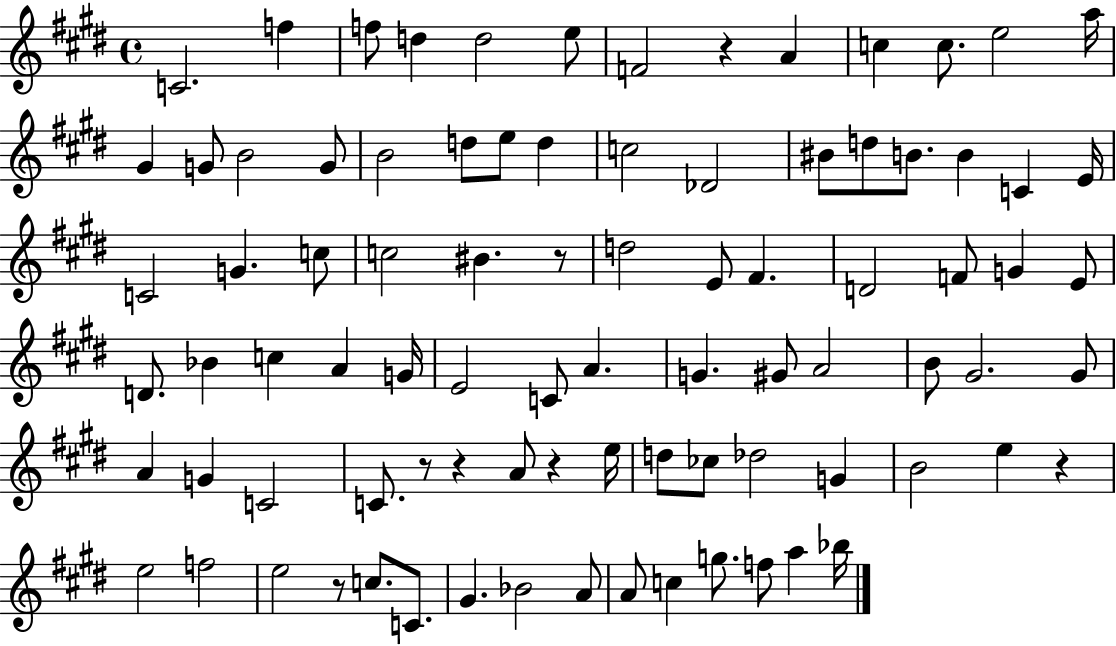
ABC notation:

X:1
T:
M:C
L:1/8
K:E
=C6 =f2 | =f =d2 =d4 e | =F4 z2 A2 | =c2 =c3/2 e4 a/2 |
G2 =G B4 =G | B4 =d e =d2 | =c4 _D4 | ^B =d =B3/2 =B2 =C2 E/2 |
=C4 =G3 =c | =c4 ^B3 z | =d4 E F3 | =D4 =F =G2 E |
=D3/2 _B2 =c2 A2 =G/2 | E4 =C A3 | =G3 ^G A4 | B G6 G |
A2 =G2 =C4 | =C3/2 z z2 A z2 e/2 | =d _c _d4 =G2 | B4 e2 z2 |
e4 =f4 | e4 z =c3/2 =C3/2 | G3 _B4 A | A =c2 =g3/2 =f a2 _b/2 |]